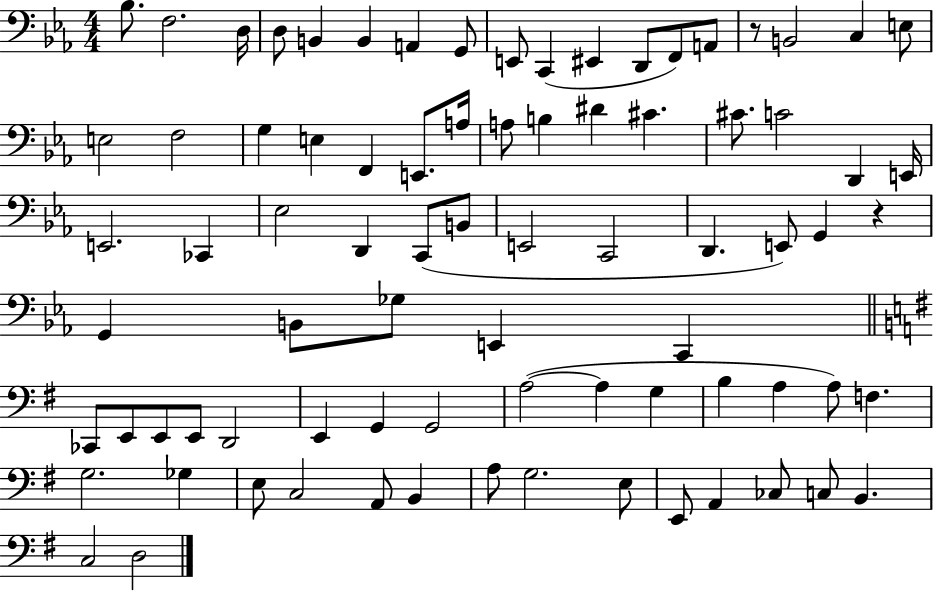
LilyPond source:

{
  \clef bass
  \numericTimeSignature
  \time 4/4
  \key ees \major
  bes8. f2. d16 | d8 b,4 b,4 a,4 g,8 | e,8 c,4( eis,4 d,8 f,8) a,8 | r8 b,2 c4 e8 | \break e2 f2 | g4 e4 f,4 e,8. a16 | a8 b4 dis'4 cis'4. | cis'8. c'2 d,4 e,16 | \break e,2. ces,4 | ees2 d,4 c,8( b,8 | e,2 c,2 | d,4. e,8) g,4 r4 | \break g,4 b,8 ges8 e,4 c,4 | \bar "||" \break \key e \minor ces,8 e,8 e,8 e,8 d,2 | e,4 g,4 g,2 | a2~( a4 g4 | b4 a4 a8) f4. | \break g2. ges4 | e8 c2 a,8 b,4 | a8 g2. e8 | e,8 a,4 ces8 c8 b,4. | \break c2 d2 | \bar "|."
}